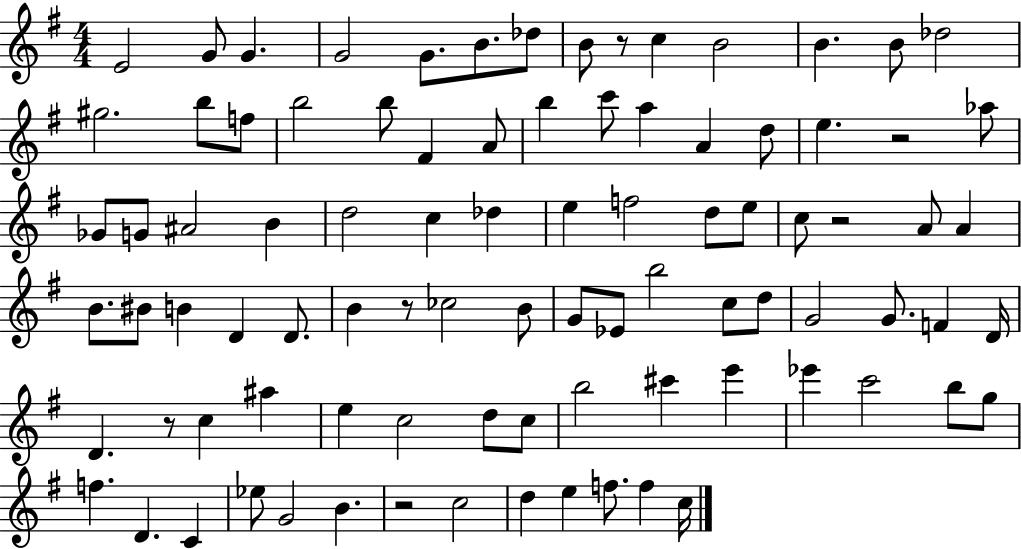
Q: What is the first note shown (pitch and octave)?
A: E4